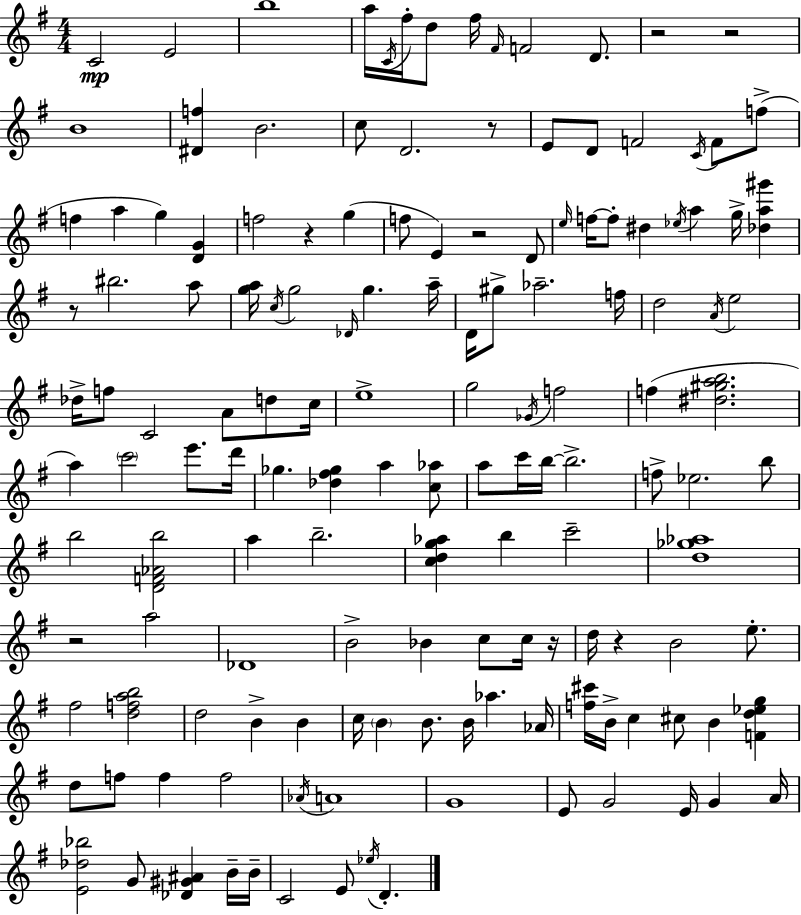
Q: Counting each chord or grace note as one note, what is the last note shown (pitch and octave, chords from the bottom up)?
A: D4